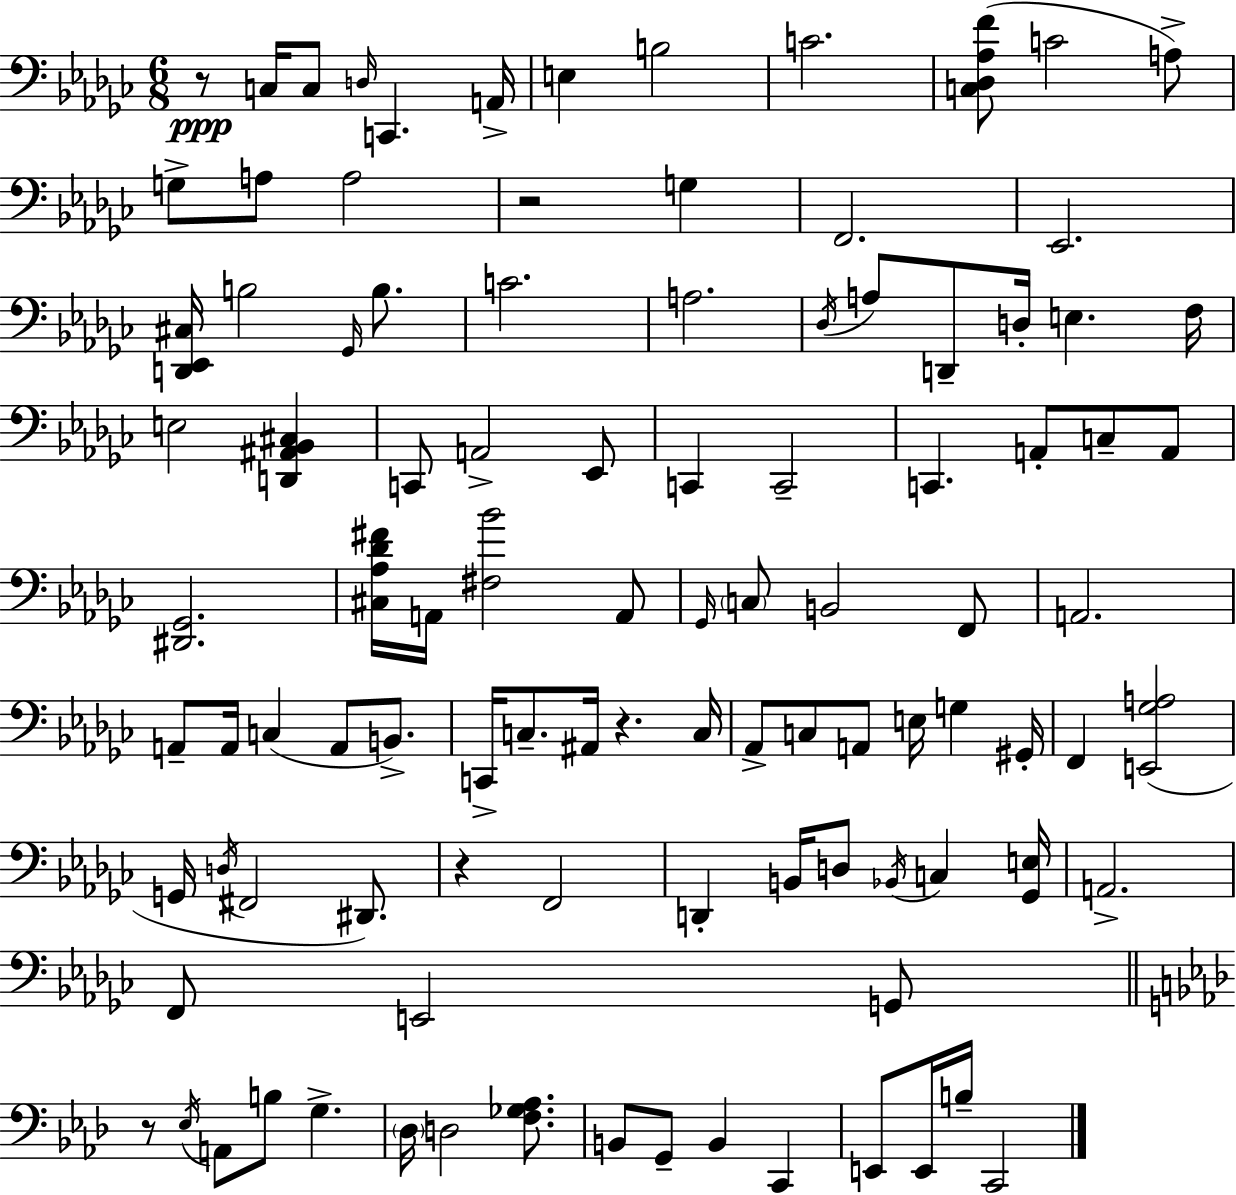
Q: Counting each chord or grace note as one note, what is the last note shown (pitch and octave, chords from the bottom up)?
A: C2